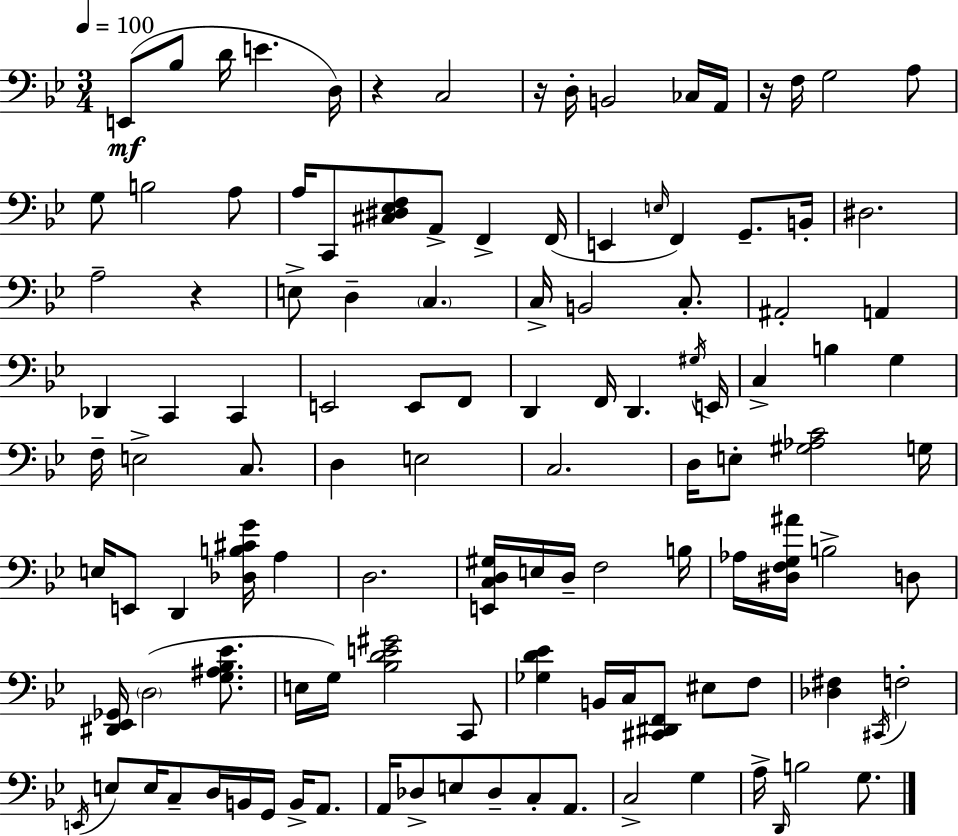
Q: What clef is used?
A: bass